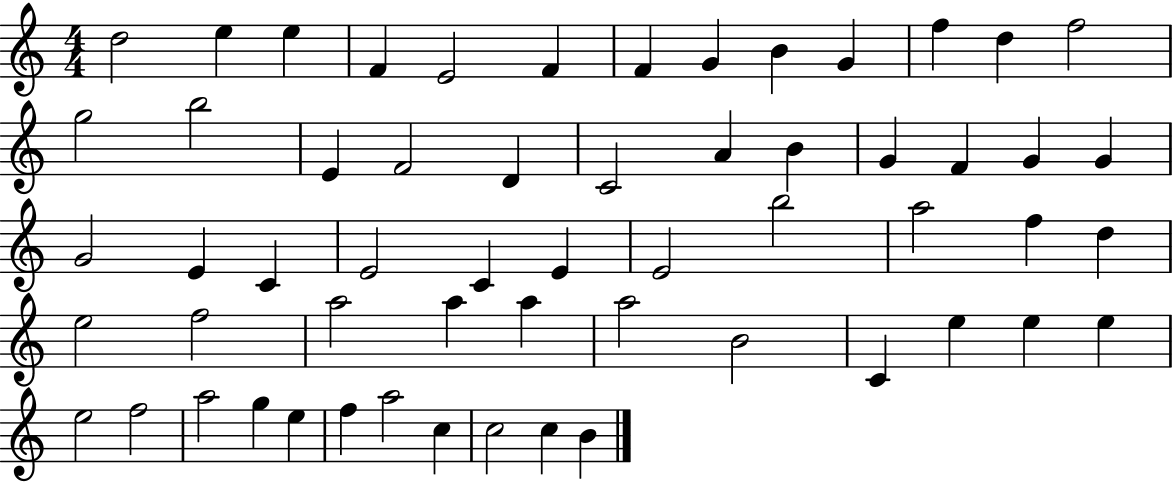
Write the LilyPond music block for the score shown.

{
  \clef treble
  \numericTimeSignature
  \time 4/4
  \key c \major
  d''2 e''4 e''4 | f'4 e'2 f'4 | f'4 g'4 b'4 g'4 | f''4 d''4 f''2 | \break g''2 b''2 | e'4 f'2 d'4 | c'2 a'4 b'4 | g'4 f'4 g'4 g'4 | \break g'2 e'4 c'4 | e'2 c'4 e'4 | e'2 b''2 | a''2 f''4 d''4 | \break e''2 f''2 | a''2 a''4 a''4 | a''2 b'2 | c'4 e''4 e''4 e''4 | \break e''2 f''2 | a''2 g''4 e''4 | f''4 a''2 c''4 | c''2 c''4 b'4 | \break \bar "|."
}